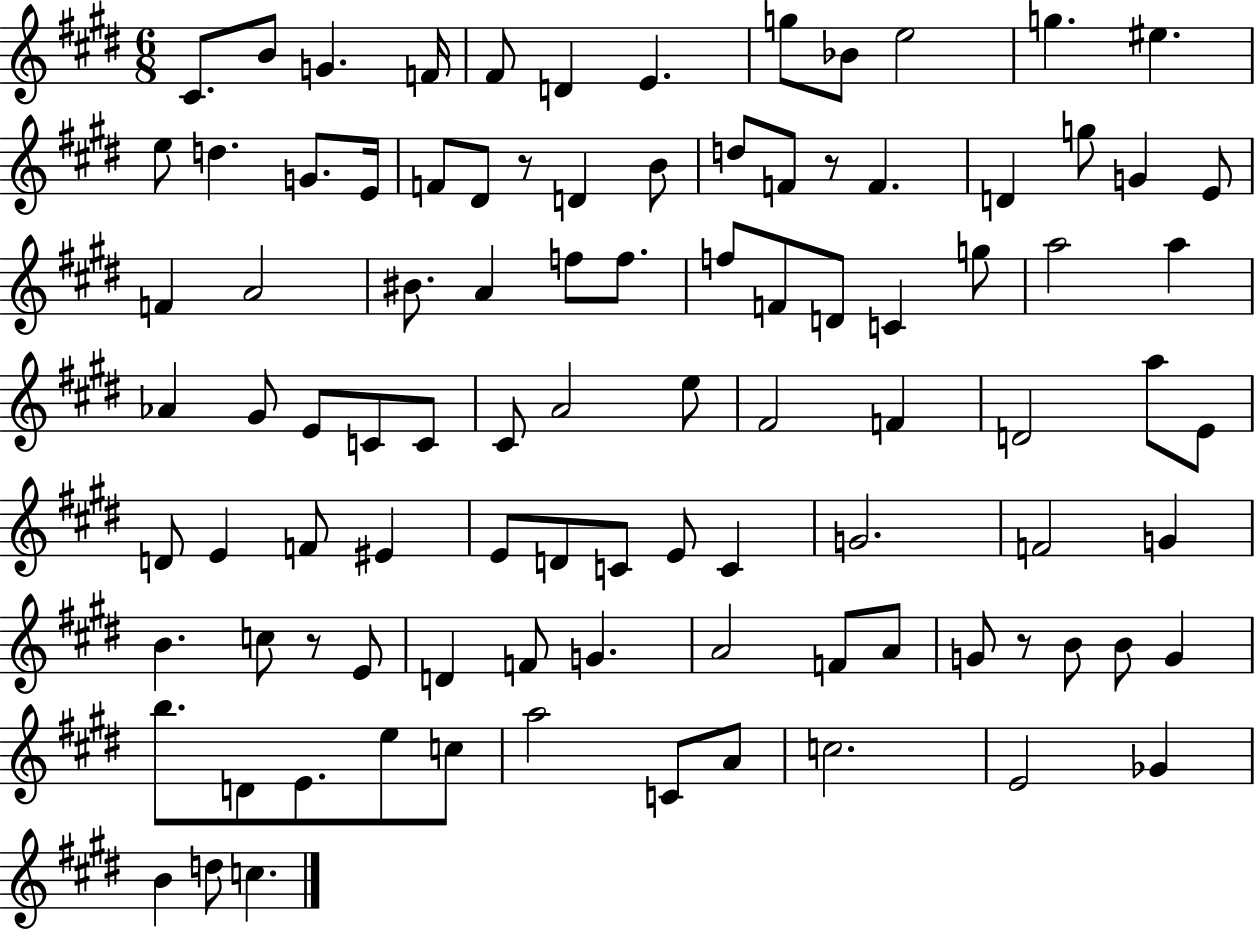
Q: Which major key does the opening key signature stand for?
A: E major